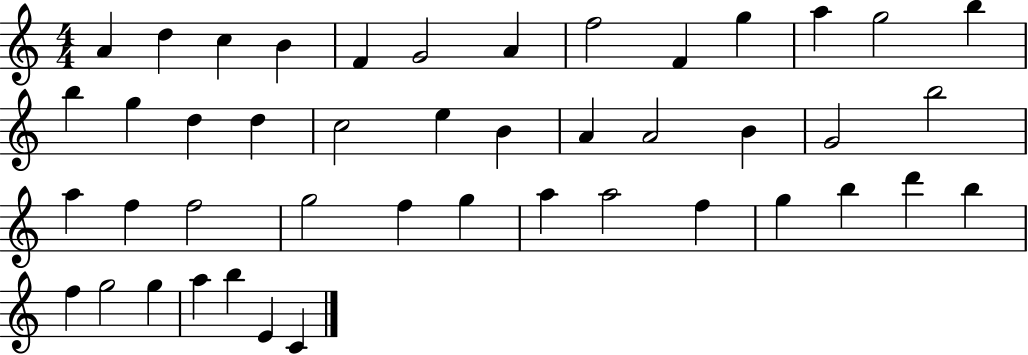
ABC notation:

X:1
T:
M:4/4
L:1/8
K:C
A2 d2 c2 B2 | F2 G4 A2 | f4 F2 g2 | a2 g4 b2 |
b2 g2 d2 d2 | c4 e2 B2 | A2 A4 B2 | G4 b4 |
a2 f2 f4 | g4 f2 g2 | a2 a4 f2 | g2 b2 d'2 b2 |
f2 g4 g2 | a2 b2 E2 C2 |]